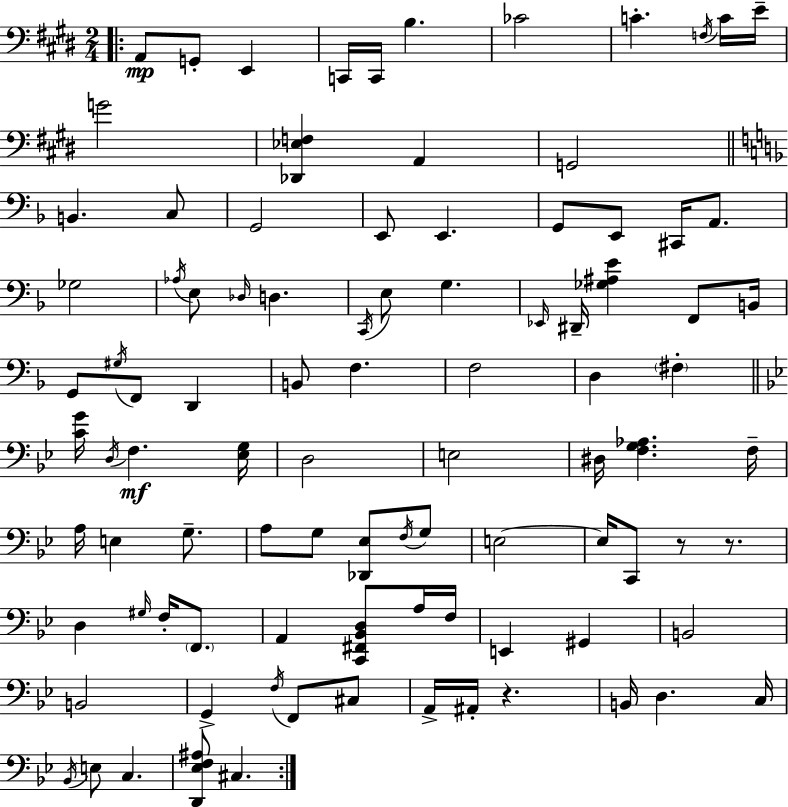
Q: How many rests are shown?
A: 3